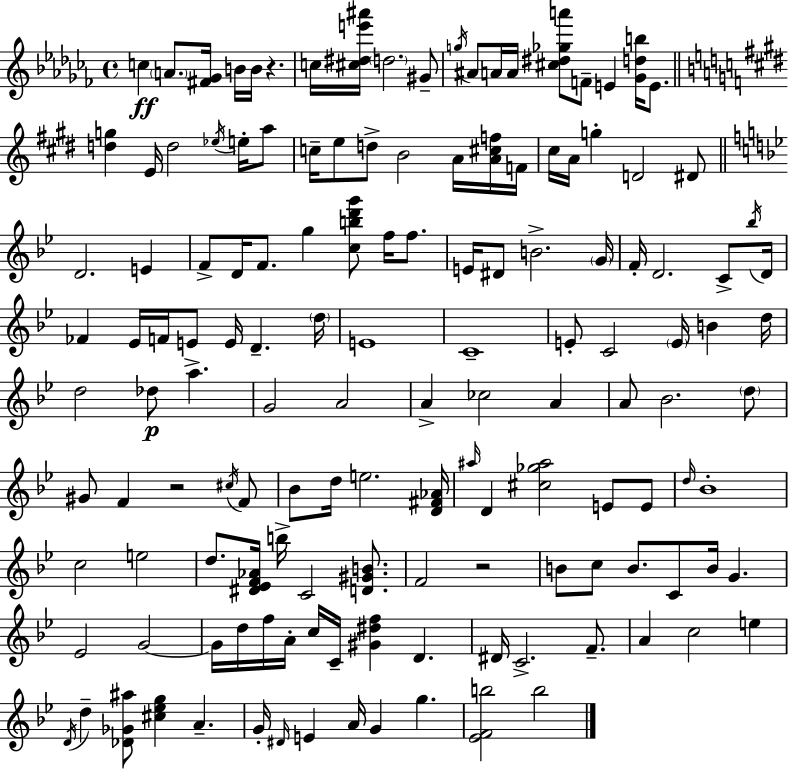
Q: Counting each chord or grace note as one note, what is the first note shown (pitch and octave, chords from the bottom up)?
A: C5